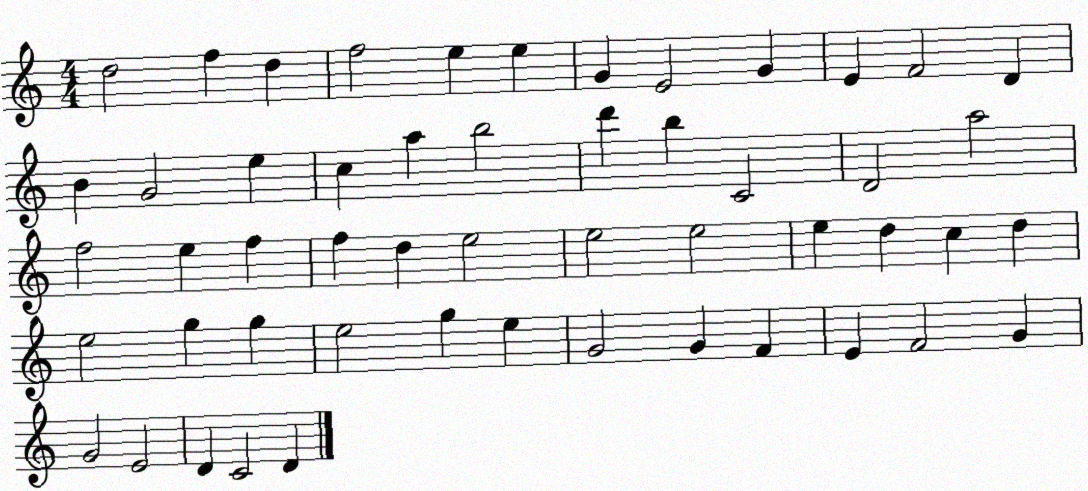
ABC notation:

X:1
T:
M:4/4
L:1/8
K:C
d4 f2 d2 | f4 e2 e2 | G2 E4 G2 | E2 F4 D2 |
B2 G4 e2 | c2 a2 b4 | d'2 b2 C4 | D4 a4 |
f4 e2 f2 | f2 d2 e4 | e4 e4 | e2 d2 c2 d2 |
e4 g2 g2 | e4 g2 e2 | G4 G2 F2 | E2 F4 G2 |
G4 E4 | D2 C4 D2 |]